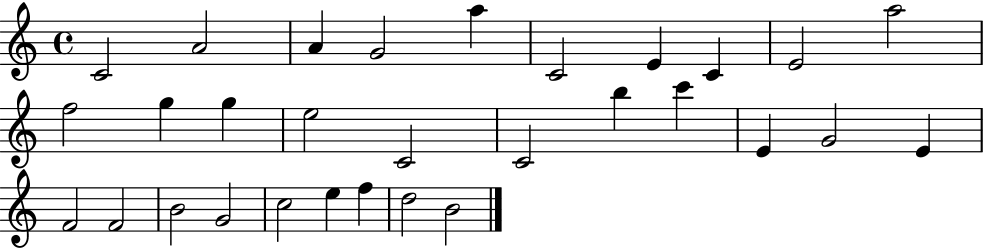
C4/h A4/h A4/q G4/h A5/q C4/h E4/q C4/q E4/h A5/h F5/h G5/q G5/q E5/h C4/h C4/h B5/q C6/q E4/q G4/h E4/q F4/h F4/h B4/h G4/h C5/h E5/q F5/q D5/h B4/h